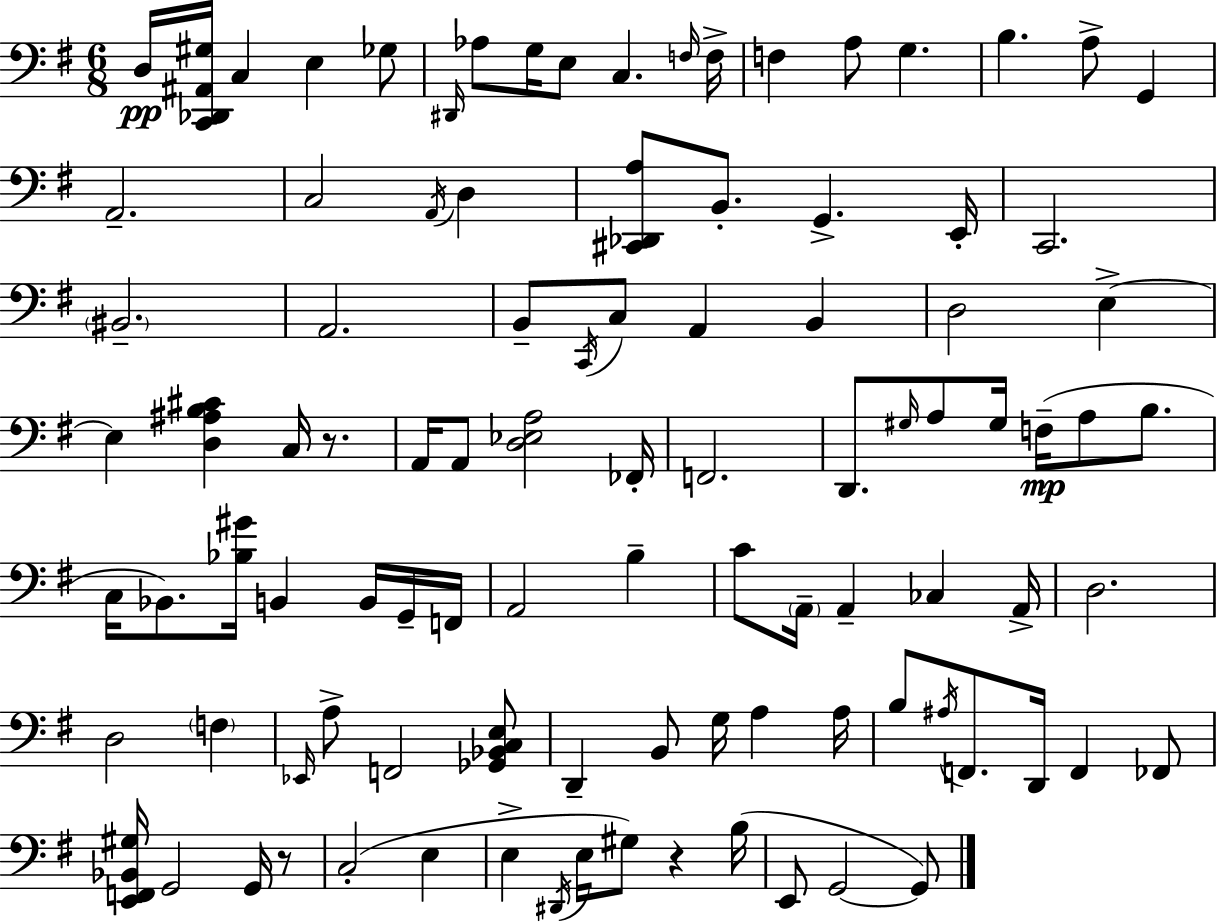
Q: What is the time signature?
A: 6/8